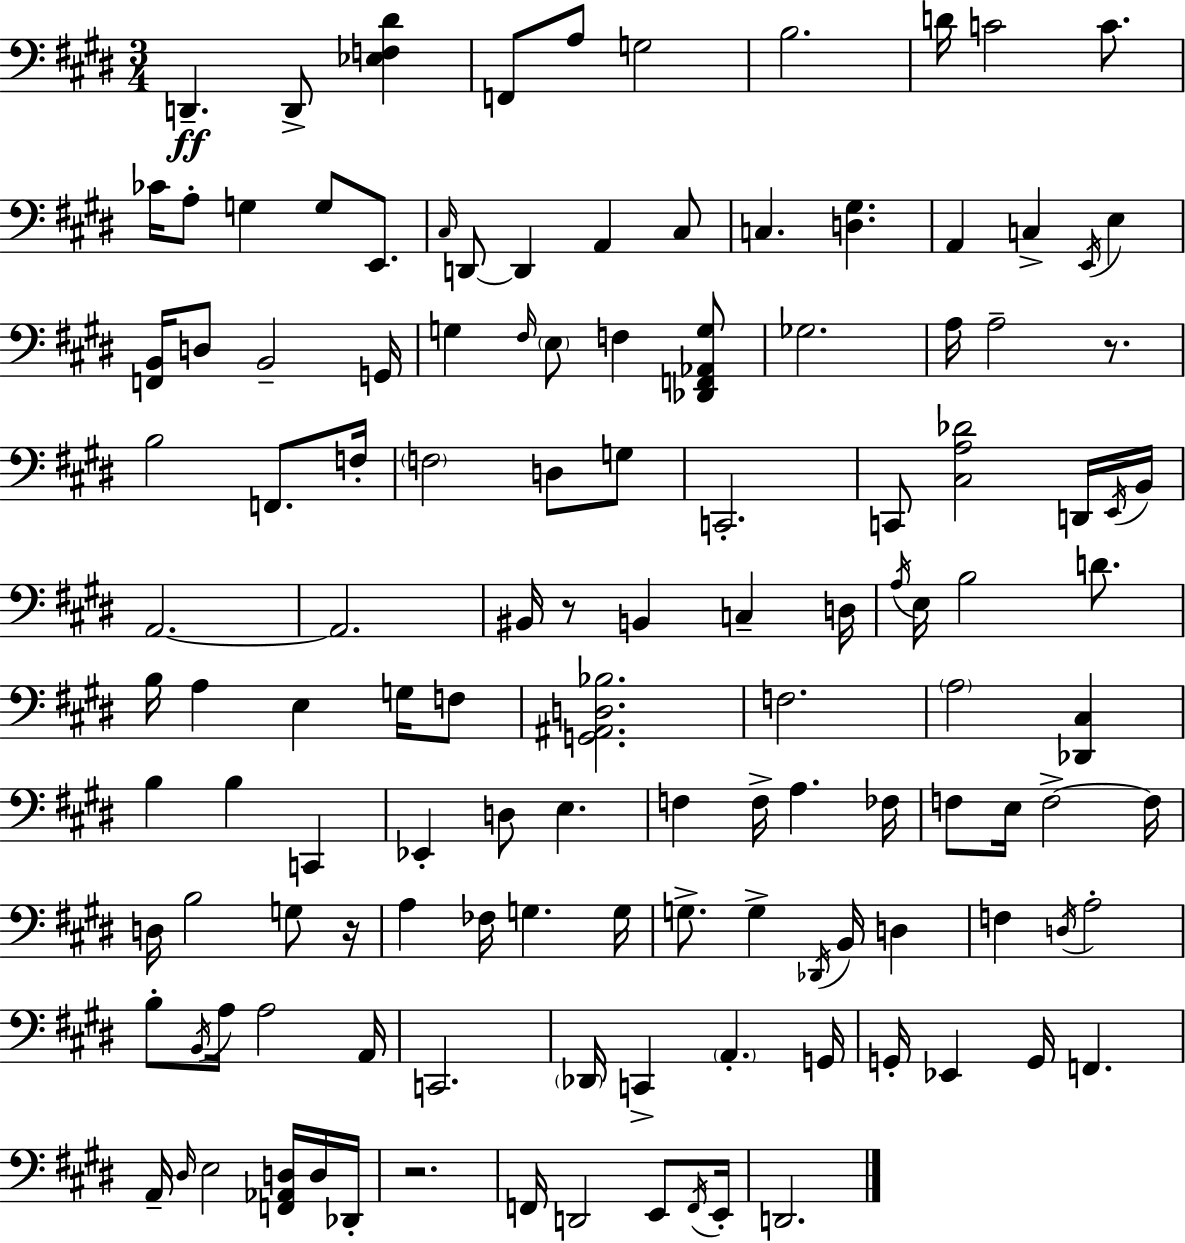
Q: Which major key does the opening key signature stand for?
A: E major